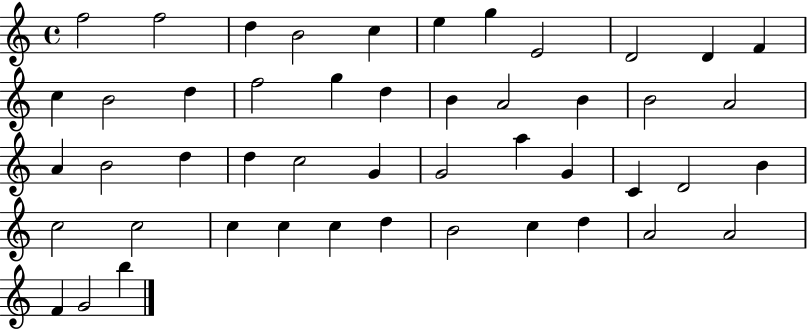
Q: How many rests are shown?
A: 0